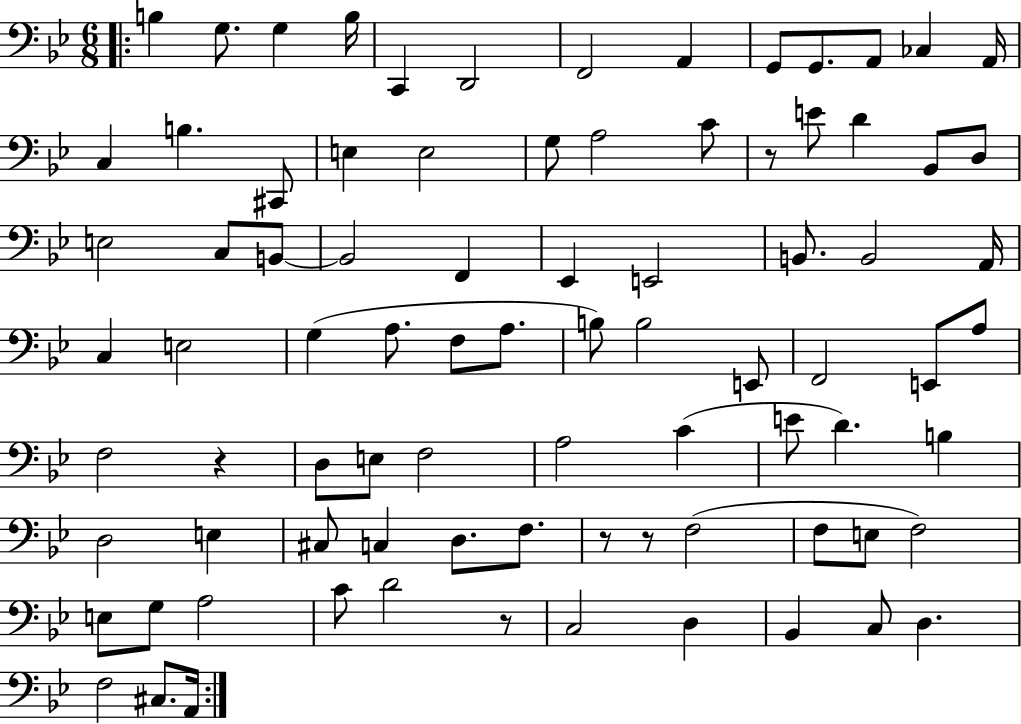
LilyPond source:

{
  \clef bass
  \numericTimeSignature
  \time 6/8
  \key bes \major
  \repeat volta 2 { \bar ".|:" b4 g8. g4 b16 | c,4 d,2 | f,2 a,4 | g,8 g,8. a,8 ces4 a,16 | \break c4 b4. cis,8 | e4 e2 | g8 a2 c'8 | r8 e'8 d'4 bes,8 d8 | \break e2 c8 b,8~ | b,2 f,4 | ees,4 e,2 | b,8. b,2 a,16 | \break c4 e2 | g4( a8. f8 a8. | b8) b2 e,8 | f,2 e,8 a8 | \break f2 r4 | d8 e8 f2 | a2 c'4( | e'8 d'4.) b4 | \break d2 e4 | cis8 c4 d8. f8. | r8 r8 f2( | f8 e8 f2) | \break e8 g8 a2 | c'8 d'2 r8 | c2 d4 | bes,4 c8 d4. | \break f2 cis8. a,16 | }
}